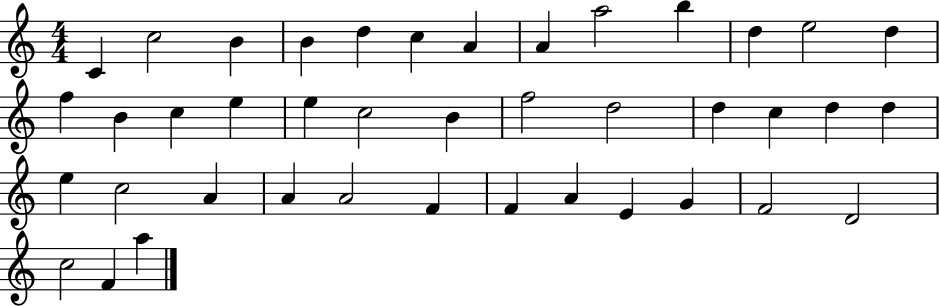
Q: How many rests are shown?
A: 0